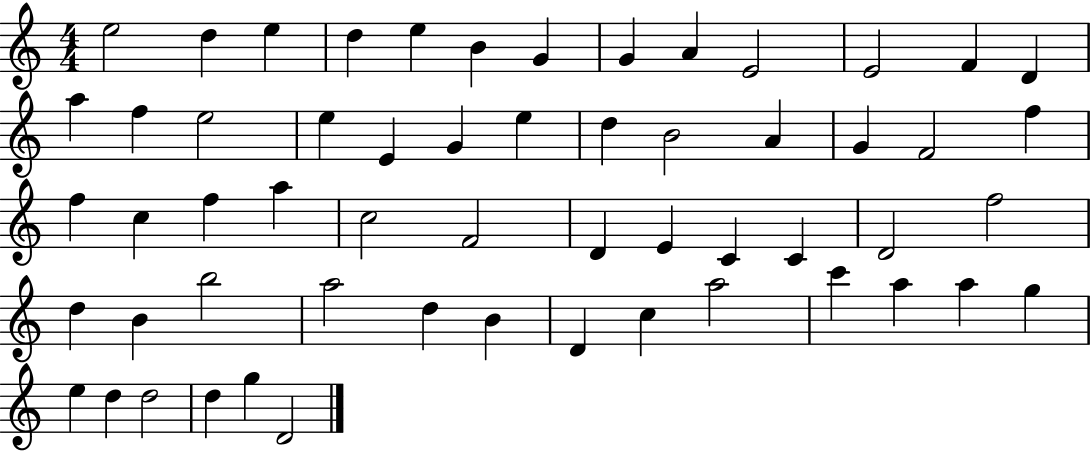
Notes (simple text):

E5/h D5/q E5/q D5/q E5/q B4/q G4/q G4/q A4/q E4/h E4/h F4/q D4/q A5/q F5/q E5/h E5/q E4/q G4/q E5/q D5/q B4/h A4/q G4/q F4/h F5/q F5/q C5/q F5/q A5/q C5/h F4/h D4/q E4/q C4/q C4/q D4/h F5/h D5/q B4/q B5/h A5/h D5/q B4/q D4/q C5/q A5/h C6/q A5/q A5/q G5/q E5/q D5/q D5/h D5/q G5/q D4/h